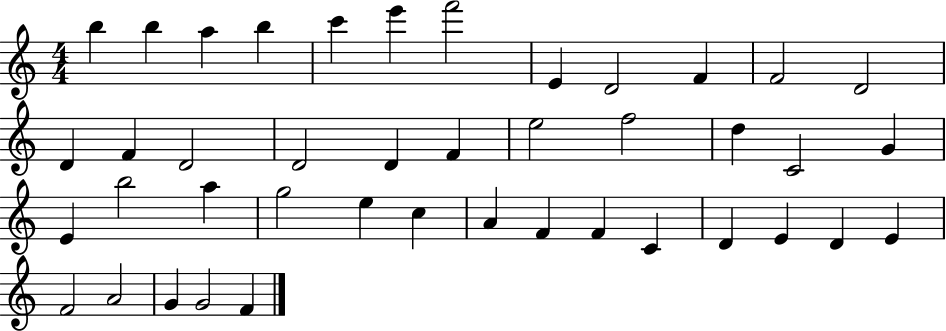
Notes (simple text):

B5/q B5/q A5/q B5/q C6/q E6/q F6/h E4/q D4/h F4/q F4/h D4/h D4/q F4/q D4/h D4/h D4/q F4/q E5/h F5/h D5/q C4/h G4/q E4/q B5/h A5/q G5/h E5/q C5/q A4/q F4/q F4/q C4/q D4/q E4/q D4/q E4/q F4/h A4/h G4/q G4/h F4/q